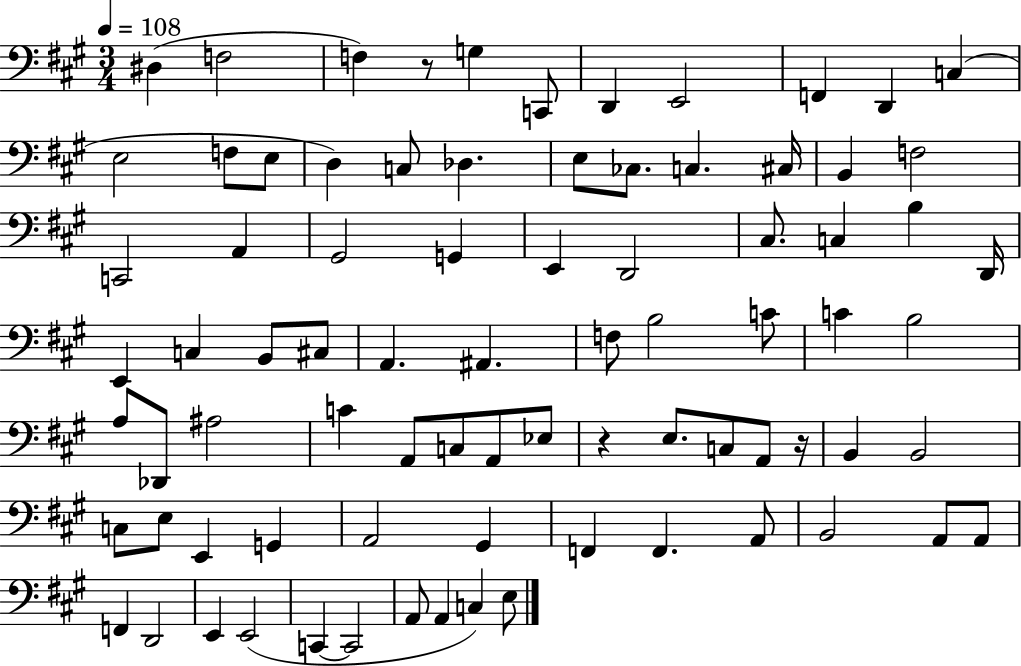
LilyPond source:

{
  \clef bass
  \numericTimeSignature
  \time 3/4
  \key a \major
  \tempo 4 = 108
  dis4( f2 | f4) r8 g4 c,8 | d,4 e,2 | f,4 d,4 c4( | \break e2 f8 e8 | d4) c8 des4. | e8 ces8. c4. cis16 | b,4 f2 | \break c,2 a,4 | gis,2 g,4 | e,4 d,2 | cis8. c4 b4 d,16 | \break e,4 c4 b,8 cis8 | a,4. ais,4. | f8 b2 c'8 | c'4 b2 | \break a8 des,8 ais2 | c'4 a,8 c8 a,8 ees8 | r4 e8. c8 a,8 r16 | b,4 b,2 | \break c8 e8 e,4 g,4 | a,2 gis,4 | f,4 f,4. a,8 | b,2 a,8 a,8 | \break f,4 d,2 | e,4 e,2( | c,4~ c,2 | a,8 a,4 c4) e8 | \break \bar "|."
}